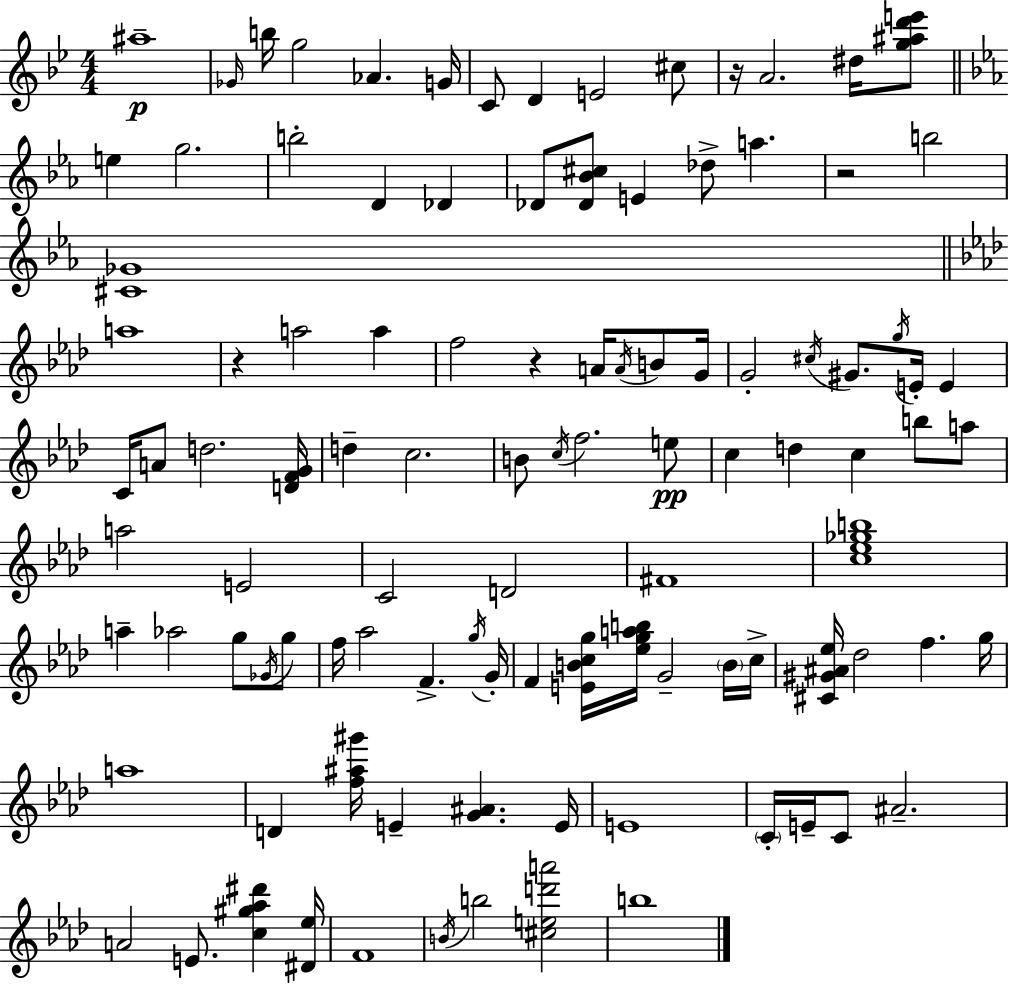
X:1
T:
M:4/4
L:1/8
K:Gm
!p!!tenuto!^a8 | {_G/2} =b/2 =g4 _A3 =G/2 | C D2 =E4 ^c | z/2 A6 ^d/2 [g^a=d'=e'] ||
K:Cm
=e2 g6 | .=b4 D2 _D2 | _D [_DB^c] =E2 !accent!_d =a3 | z4 =b4 |
[^C_G]8 ||
K:Ab
=a8 | z2 =a4 =a2 | f4 z2 =A/2 {/=A/2} =B G/2 | .G4 {/^c/2} ^G3/2 {/=g/2} .=E/2 =E2 |
C/2 =A =d6 [=DFG]/2 | !tenuto!=d2 c6 | =B {/c/2} f6 !pp!=e | c2 =d2 c2 =b =a |
=a4 =E4 | C4 =D4 | ^F8 | [ce_g=b]8 |
!tenuto!=a2 _a4 g {/_G/2} =g | f/2 a4 !accent!F3 {/g/2} .G/2 | F2 [=E=Bcg]/2 [_eg=a=b]/2 !tenuto!G4 =B/2 !accent!c/2 | [^C^G^Ae]/2 d4 f3 =g/2 |
=a8 | =D2 [f^a^g']/2 !tenuto!=E2 [=G^A]3 =E/2 | =E8 | .C/2 !tenuto!=E/2 C !tenuto!^A6 |
=A4 =E3/2 [c^g_a^d']2 [^D_e]/2 | F8 | {/=B/2} =b4 [^c=e=d'=a']4 | =b8 |]